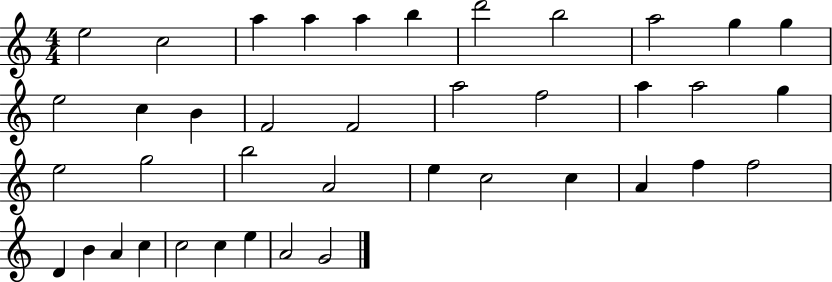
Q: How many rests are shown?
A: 0